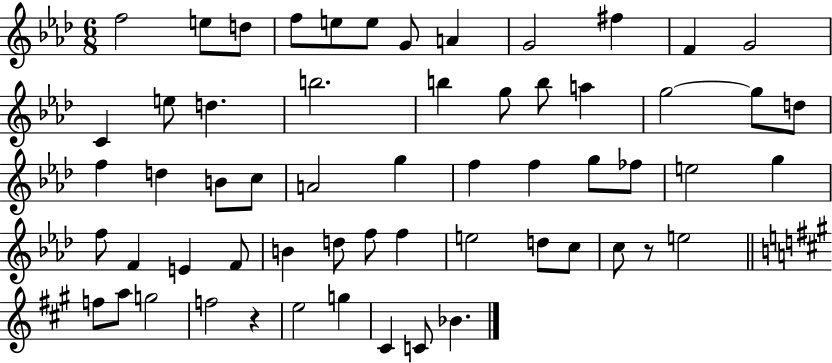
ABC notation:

X:1
T:
M:6/8
L:1/8
K:Ab
f4 =e =d | f =e =e G =A2 | G4 ^f2 | F2 G4 |
C2 =e =d3 | =b6 | =b2 g =b =a2 | g4- g =d |
f2 =d2 =B c | =A4 g2 | f2 f2 g _f | =e4 g2 |
f F2 =E2 F | =B2 =d f f2 | =e4 =d c | c z =e4 ||
K:A
=f a =g4 | =f4 z2 | e4 =g2 | C2 =C _B3 |]